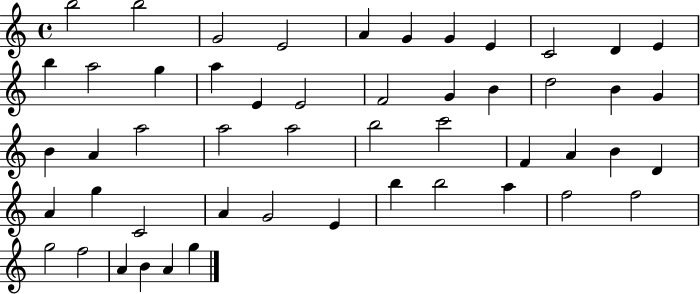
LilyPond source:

{
  \clef treble
  \time 4/4
  \defaultTimeSignature
  \key c \major
  b''2 b''2 | g'2 e'2 | a'4 g'4 g'4 e'4 | c'2 d'4 e'4 | \break b''4 a''2 g''4 | a''4 e'4 e'2 | f'2 g'4 b'4 | d''2 b'4 g'4 | \break b'4 a'4 a''2 | a''2 a''2 | b''2 c'''2 | f'4 a'4 b'4 d'4 | \break a'4 g''4 c'2 | a'4 g'2 e'4 | b''4 b''2 a''4 | f''2 f''2 | \break g''2 f''2 | a'4 b'4 a'4 g''4 | \bar "|."
}